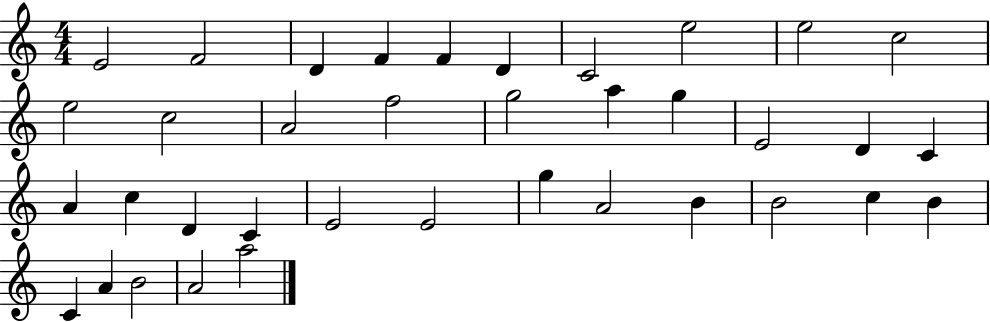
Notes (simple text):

E4/h F4/h D4/q F4/q F4/q D4/q C4/h E5/h E5/h C5/h E5/h C5/h A4/h F5/h G5/h A5/q G5/q E4/h D4/q C4/q A4/q C5/q D4/q C4/q E4/h E4/h G5/q A4/h B4/q B4/h C5/q B4/q C4/q A4/q B4/h A4/h A5/h